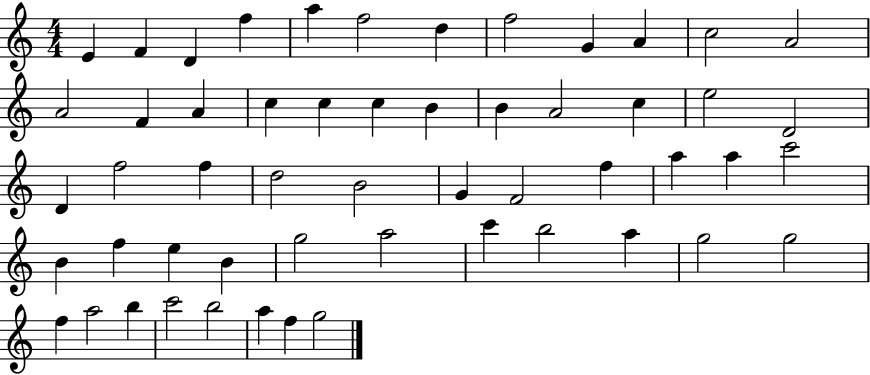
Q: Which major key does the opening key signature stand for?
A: C major